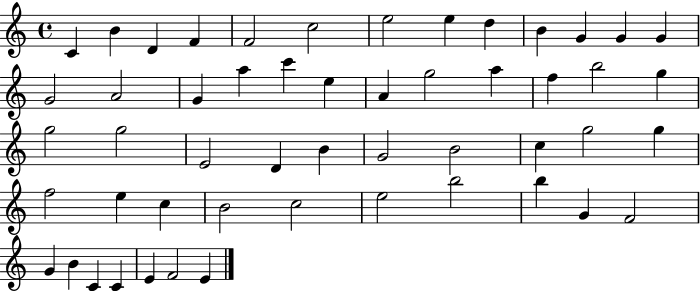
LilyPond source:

{
  \clef treble
  \time 4/4
  \defaultTimeSignature
  \key c \major
  c'4 b'4 d'4 f'4 | f'2 c''2 | e''2 e''4 d''4 | b'4 g'4 g'4 g'4 | \break g'2 a'2 | g'4 a''4 c'''4 e''4 | a'4 g''2 a''4 | f''4 b''2 g''4 | \break g''2 g''2 | e'2 d'4 b'4 | g'2 b'2 | c''4 g''2 g''4 | \break f''2 e''4 c''4 | b'2 c''2 | e''2 b''2 | b''4 g'4 f'2 | \break g'4 b'4 c'4 c'4 | e'4 f'2 e'4 | \bar "|."
}